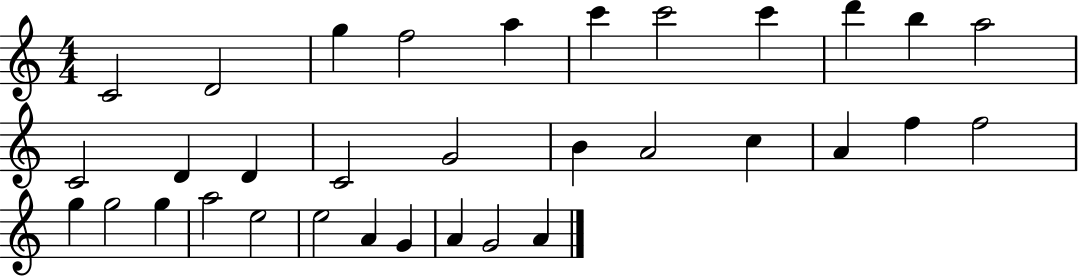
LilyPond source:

{
  \clef treble
  \numericTimeSignature
  \time 4/4
  \key c \major
  c'2 d'2 | g''4 f''2 a''4 | c'''4 c'''2 c'''4 | d'''4 b''4 a''2 | \break c'2 d'4 d'4 | c'2 g'2 | b'4 a'2 c''4 | a'4 f''4 f''2 | \break g''4 g''2 g''4 | a''2 e''2 | e''2 a'4 g'4 | a'4 g'2 a'4 | \break \bar "|."
}